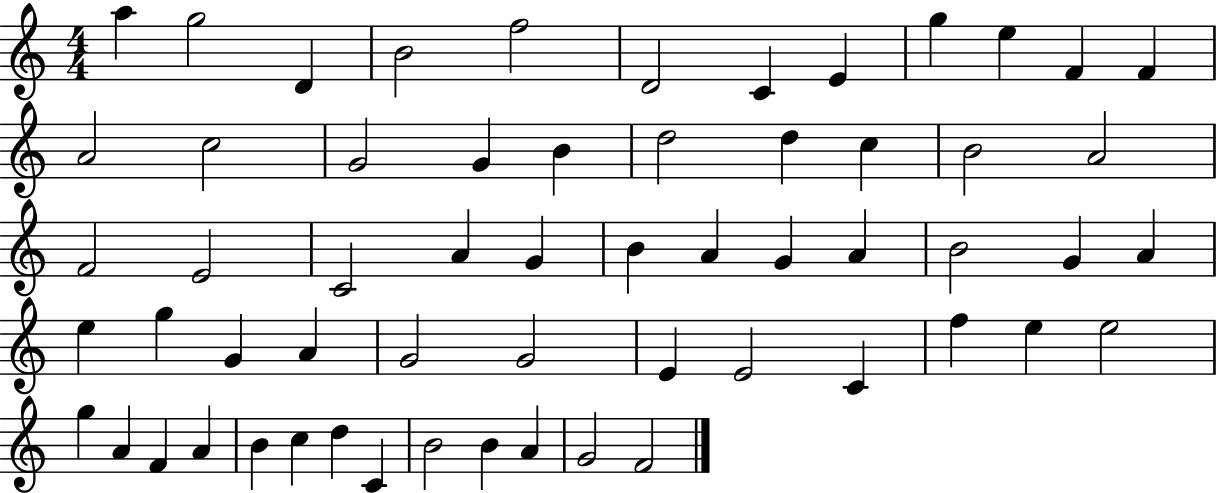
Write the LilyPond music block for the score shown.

{
  \clef treble
  \numericTimeSignature
  \time 4/4
  \key c \major
  a''4 g''2 d'4 | b'2 f''2 | d'2 c'4 e'4 | g''4 e''4 f'4 f'4 | \break a'2 c''2 | g'2 g'4 b'4 | d''2 d''4 c''4 | b'2 a'2 | \break f'2 e'2 | c'2 a'4 g'4 | b'4 a'4 g'4 a'4 | b'2 g'4 a'4 | \break e''4 g''4 g'4 a'4 | g'2 g'2 | e'4 e'2 c'4 | f''4 e''4 e''2 | \break g''4 a'4 f'4 a'4 | b'4 c''4 d''4 c'4 | b'2 b'4 a'4 | g'2 f'2 | \break \bar "|."
}